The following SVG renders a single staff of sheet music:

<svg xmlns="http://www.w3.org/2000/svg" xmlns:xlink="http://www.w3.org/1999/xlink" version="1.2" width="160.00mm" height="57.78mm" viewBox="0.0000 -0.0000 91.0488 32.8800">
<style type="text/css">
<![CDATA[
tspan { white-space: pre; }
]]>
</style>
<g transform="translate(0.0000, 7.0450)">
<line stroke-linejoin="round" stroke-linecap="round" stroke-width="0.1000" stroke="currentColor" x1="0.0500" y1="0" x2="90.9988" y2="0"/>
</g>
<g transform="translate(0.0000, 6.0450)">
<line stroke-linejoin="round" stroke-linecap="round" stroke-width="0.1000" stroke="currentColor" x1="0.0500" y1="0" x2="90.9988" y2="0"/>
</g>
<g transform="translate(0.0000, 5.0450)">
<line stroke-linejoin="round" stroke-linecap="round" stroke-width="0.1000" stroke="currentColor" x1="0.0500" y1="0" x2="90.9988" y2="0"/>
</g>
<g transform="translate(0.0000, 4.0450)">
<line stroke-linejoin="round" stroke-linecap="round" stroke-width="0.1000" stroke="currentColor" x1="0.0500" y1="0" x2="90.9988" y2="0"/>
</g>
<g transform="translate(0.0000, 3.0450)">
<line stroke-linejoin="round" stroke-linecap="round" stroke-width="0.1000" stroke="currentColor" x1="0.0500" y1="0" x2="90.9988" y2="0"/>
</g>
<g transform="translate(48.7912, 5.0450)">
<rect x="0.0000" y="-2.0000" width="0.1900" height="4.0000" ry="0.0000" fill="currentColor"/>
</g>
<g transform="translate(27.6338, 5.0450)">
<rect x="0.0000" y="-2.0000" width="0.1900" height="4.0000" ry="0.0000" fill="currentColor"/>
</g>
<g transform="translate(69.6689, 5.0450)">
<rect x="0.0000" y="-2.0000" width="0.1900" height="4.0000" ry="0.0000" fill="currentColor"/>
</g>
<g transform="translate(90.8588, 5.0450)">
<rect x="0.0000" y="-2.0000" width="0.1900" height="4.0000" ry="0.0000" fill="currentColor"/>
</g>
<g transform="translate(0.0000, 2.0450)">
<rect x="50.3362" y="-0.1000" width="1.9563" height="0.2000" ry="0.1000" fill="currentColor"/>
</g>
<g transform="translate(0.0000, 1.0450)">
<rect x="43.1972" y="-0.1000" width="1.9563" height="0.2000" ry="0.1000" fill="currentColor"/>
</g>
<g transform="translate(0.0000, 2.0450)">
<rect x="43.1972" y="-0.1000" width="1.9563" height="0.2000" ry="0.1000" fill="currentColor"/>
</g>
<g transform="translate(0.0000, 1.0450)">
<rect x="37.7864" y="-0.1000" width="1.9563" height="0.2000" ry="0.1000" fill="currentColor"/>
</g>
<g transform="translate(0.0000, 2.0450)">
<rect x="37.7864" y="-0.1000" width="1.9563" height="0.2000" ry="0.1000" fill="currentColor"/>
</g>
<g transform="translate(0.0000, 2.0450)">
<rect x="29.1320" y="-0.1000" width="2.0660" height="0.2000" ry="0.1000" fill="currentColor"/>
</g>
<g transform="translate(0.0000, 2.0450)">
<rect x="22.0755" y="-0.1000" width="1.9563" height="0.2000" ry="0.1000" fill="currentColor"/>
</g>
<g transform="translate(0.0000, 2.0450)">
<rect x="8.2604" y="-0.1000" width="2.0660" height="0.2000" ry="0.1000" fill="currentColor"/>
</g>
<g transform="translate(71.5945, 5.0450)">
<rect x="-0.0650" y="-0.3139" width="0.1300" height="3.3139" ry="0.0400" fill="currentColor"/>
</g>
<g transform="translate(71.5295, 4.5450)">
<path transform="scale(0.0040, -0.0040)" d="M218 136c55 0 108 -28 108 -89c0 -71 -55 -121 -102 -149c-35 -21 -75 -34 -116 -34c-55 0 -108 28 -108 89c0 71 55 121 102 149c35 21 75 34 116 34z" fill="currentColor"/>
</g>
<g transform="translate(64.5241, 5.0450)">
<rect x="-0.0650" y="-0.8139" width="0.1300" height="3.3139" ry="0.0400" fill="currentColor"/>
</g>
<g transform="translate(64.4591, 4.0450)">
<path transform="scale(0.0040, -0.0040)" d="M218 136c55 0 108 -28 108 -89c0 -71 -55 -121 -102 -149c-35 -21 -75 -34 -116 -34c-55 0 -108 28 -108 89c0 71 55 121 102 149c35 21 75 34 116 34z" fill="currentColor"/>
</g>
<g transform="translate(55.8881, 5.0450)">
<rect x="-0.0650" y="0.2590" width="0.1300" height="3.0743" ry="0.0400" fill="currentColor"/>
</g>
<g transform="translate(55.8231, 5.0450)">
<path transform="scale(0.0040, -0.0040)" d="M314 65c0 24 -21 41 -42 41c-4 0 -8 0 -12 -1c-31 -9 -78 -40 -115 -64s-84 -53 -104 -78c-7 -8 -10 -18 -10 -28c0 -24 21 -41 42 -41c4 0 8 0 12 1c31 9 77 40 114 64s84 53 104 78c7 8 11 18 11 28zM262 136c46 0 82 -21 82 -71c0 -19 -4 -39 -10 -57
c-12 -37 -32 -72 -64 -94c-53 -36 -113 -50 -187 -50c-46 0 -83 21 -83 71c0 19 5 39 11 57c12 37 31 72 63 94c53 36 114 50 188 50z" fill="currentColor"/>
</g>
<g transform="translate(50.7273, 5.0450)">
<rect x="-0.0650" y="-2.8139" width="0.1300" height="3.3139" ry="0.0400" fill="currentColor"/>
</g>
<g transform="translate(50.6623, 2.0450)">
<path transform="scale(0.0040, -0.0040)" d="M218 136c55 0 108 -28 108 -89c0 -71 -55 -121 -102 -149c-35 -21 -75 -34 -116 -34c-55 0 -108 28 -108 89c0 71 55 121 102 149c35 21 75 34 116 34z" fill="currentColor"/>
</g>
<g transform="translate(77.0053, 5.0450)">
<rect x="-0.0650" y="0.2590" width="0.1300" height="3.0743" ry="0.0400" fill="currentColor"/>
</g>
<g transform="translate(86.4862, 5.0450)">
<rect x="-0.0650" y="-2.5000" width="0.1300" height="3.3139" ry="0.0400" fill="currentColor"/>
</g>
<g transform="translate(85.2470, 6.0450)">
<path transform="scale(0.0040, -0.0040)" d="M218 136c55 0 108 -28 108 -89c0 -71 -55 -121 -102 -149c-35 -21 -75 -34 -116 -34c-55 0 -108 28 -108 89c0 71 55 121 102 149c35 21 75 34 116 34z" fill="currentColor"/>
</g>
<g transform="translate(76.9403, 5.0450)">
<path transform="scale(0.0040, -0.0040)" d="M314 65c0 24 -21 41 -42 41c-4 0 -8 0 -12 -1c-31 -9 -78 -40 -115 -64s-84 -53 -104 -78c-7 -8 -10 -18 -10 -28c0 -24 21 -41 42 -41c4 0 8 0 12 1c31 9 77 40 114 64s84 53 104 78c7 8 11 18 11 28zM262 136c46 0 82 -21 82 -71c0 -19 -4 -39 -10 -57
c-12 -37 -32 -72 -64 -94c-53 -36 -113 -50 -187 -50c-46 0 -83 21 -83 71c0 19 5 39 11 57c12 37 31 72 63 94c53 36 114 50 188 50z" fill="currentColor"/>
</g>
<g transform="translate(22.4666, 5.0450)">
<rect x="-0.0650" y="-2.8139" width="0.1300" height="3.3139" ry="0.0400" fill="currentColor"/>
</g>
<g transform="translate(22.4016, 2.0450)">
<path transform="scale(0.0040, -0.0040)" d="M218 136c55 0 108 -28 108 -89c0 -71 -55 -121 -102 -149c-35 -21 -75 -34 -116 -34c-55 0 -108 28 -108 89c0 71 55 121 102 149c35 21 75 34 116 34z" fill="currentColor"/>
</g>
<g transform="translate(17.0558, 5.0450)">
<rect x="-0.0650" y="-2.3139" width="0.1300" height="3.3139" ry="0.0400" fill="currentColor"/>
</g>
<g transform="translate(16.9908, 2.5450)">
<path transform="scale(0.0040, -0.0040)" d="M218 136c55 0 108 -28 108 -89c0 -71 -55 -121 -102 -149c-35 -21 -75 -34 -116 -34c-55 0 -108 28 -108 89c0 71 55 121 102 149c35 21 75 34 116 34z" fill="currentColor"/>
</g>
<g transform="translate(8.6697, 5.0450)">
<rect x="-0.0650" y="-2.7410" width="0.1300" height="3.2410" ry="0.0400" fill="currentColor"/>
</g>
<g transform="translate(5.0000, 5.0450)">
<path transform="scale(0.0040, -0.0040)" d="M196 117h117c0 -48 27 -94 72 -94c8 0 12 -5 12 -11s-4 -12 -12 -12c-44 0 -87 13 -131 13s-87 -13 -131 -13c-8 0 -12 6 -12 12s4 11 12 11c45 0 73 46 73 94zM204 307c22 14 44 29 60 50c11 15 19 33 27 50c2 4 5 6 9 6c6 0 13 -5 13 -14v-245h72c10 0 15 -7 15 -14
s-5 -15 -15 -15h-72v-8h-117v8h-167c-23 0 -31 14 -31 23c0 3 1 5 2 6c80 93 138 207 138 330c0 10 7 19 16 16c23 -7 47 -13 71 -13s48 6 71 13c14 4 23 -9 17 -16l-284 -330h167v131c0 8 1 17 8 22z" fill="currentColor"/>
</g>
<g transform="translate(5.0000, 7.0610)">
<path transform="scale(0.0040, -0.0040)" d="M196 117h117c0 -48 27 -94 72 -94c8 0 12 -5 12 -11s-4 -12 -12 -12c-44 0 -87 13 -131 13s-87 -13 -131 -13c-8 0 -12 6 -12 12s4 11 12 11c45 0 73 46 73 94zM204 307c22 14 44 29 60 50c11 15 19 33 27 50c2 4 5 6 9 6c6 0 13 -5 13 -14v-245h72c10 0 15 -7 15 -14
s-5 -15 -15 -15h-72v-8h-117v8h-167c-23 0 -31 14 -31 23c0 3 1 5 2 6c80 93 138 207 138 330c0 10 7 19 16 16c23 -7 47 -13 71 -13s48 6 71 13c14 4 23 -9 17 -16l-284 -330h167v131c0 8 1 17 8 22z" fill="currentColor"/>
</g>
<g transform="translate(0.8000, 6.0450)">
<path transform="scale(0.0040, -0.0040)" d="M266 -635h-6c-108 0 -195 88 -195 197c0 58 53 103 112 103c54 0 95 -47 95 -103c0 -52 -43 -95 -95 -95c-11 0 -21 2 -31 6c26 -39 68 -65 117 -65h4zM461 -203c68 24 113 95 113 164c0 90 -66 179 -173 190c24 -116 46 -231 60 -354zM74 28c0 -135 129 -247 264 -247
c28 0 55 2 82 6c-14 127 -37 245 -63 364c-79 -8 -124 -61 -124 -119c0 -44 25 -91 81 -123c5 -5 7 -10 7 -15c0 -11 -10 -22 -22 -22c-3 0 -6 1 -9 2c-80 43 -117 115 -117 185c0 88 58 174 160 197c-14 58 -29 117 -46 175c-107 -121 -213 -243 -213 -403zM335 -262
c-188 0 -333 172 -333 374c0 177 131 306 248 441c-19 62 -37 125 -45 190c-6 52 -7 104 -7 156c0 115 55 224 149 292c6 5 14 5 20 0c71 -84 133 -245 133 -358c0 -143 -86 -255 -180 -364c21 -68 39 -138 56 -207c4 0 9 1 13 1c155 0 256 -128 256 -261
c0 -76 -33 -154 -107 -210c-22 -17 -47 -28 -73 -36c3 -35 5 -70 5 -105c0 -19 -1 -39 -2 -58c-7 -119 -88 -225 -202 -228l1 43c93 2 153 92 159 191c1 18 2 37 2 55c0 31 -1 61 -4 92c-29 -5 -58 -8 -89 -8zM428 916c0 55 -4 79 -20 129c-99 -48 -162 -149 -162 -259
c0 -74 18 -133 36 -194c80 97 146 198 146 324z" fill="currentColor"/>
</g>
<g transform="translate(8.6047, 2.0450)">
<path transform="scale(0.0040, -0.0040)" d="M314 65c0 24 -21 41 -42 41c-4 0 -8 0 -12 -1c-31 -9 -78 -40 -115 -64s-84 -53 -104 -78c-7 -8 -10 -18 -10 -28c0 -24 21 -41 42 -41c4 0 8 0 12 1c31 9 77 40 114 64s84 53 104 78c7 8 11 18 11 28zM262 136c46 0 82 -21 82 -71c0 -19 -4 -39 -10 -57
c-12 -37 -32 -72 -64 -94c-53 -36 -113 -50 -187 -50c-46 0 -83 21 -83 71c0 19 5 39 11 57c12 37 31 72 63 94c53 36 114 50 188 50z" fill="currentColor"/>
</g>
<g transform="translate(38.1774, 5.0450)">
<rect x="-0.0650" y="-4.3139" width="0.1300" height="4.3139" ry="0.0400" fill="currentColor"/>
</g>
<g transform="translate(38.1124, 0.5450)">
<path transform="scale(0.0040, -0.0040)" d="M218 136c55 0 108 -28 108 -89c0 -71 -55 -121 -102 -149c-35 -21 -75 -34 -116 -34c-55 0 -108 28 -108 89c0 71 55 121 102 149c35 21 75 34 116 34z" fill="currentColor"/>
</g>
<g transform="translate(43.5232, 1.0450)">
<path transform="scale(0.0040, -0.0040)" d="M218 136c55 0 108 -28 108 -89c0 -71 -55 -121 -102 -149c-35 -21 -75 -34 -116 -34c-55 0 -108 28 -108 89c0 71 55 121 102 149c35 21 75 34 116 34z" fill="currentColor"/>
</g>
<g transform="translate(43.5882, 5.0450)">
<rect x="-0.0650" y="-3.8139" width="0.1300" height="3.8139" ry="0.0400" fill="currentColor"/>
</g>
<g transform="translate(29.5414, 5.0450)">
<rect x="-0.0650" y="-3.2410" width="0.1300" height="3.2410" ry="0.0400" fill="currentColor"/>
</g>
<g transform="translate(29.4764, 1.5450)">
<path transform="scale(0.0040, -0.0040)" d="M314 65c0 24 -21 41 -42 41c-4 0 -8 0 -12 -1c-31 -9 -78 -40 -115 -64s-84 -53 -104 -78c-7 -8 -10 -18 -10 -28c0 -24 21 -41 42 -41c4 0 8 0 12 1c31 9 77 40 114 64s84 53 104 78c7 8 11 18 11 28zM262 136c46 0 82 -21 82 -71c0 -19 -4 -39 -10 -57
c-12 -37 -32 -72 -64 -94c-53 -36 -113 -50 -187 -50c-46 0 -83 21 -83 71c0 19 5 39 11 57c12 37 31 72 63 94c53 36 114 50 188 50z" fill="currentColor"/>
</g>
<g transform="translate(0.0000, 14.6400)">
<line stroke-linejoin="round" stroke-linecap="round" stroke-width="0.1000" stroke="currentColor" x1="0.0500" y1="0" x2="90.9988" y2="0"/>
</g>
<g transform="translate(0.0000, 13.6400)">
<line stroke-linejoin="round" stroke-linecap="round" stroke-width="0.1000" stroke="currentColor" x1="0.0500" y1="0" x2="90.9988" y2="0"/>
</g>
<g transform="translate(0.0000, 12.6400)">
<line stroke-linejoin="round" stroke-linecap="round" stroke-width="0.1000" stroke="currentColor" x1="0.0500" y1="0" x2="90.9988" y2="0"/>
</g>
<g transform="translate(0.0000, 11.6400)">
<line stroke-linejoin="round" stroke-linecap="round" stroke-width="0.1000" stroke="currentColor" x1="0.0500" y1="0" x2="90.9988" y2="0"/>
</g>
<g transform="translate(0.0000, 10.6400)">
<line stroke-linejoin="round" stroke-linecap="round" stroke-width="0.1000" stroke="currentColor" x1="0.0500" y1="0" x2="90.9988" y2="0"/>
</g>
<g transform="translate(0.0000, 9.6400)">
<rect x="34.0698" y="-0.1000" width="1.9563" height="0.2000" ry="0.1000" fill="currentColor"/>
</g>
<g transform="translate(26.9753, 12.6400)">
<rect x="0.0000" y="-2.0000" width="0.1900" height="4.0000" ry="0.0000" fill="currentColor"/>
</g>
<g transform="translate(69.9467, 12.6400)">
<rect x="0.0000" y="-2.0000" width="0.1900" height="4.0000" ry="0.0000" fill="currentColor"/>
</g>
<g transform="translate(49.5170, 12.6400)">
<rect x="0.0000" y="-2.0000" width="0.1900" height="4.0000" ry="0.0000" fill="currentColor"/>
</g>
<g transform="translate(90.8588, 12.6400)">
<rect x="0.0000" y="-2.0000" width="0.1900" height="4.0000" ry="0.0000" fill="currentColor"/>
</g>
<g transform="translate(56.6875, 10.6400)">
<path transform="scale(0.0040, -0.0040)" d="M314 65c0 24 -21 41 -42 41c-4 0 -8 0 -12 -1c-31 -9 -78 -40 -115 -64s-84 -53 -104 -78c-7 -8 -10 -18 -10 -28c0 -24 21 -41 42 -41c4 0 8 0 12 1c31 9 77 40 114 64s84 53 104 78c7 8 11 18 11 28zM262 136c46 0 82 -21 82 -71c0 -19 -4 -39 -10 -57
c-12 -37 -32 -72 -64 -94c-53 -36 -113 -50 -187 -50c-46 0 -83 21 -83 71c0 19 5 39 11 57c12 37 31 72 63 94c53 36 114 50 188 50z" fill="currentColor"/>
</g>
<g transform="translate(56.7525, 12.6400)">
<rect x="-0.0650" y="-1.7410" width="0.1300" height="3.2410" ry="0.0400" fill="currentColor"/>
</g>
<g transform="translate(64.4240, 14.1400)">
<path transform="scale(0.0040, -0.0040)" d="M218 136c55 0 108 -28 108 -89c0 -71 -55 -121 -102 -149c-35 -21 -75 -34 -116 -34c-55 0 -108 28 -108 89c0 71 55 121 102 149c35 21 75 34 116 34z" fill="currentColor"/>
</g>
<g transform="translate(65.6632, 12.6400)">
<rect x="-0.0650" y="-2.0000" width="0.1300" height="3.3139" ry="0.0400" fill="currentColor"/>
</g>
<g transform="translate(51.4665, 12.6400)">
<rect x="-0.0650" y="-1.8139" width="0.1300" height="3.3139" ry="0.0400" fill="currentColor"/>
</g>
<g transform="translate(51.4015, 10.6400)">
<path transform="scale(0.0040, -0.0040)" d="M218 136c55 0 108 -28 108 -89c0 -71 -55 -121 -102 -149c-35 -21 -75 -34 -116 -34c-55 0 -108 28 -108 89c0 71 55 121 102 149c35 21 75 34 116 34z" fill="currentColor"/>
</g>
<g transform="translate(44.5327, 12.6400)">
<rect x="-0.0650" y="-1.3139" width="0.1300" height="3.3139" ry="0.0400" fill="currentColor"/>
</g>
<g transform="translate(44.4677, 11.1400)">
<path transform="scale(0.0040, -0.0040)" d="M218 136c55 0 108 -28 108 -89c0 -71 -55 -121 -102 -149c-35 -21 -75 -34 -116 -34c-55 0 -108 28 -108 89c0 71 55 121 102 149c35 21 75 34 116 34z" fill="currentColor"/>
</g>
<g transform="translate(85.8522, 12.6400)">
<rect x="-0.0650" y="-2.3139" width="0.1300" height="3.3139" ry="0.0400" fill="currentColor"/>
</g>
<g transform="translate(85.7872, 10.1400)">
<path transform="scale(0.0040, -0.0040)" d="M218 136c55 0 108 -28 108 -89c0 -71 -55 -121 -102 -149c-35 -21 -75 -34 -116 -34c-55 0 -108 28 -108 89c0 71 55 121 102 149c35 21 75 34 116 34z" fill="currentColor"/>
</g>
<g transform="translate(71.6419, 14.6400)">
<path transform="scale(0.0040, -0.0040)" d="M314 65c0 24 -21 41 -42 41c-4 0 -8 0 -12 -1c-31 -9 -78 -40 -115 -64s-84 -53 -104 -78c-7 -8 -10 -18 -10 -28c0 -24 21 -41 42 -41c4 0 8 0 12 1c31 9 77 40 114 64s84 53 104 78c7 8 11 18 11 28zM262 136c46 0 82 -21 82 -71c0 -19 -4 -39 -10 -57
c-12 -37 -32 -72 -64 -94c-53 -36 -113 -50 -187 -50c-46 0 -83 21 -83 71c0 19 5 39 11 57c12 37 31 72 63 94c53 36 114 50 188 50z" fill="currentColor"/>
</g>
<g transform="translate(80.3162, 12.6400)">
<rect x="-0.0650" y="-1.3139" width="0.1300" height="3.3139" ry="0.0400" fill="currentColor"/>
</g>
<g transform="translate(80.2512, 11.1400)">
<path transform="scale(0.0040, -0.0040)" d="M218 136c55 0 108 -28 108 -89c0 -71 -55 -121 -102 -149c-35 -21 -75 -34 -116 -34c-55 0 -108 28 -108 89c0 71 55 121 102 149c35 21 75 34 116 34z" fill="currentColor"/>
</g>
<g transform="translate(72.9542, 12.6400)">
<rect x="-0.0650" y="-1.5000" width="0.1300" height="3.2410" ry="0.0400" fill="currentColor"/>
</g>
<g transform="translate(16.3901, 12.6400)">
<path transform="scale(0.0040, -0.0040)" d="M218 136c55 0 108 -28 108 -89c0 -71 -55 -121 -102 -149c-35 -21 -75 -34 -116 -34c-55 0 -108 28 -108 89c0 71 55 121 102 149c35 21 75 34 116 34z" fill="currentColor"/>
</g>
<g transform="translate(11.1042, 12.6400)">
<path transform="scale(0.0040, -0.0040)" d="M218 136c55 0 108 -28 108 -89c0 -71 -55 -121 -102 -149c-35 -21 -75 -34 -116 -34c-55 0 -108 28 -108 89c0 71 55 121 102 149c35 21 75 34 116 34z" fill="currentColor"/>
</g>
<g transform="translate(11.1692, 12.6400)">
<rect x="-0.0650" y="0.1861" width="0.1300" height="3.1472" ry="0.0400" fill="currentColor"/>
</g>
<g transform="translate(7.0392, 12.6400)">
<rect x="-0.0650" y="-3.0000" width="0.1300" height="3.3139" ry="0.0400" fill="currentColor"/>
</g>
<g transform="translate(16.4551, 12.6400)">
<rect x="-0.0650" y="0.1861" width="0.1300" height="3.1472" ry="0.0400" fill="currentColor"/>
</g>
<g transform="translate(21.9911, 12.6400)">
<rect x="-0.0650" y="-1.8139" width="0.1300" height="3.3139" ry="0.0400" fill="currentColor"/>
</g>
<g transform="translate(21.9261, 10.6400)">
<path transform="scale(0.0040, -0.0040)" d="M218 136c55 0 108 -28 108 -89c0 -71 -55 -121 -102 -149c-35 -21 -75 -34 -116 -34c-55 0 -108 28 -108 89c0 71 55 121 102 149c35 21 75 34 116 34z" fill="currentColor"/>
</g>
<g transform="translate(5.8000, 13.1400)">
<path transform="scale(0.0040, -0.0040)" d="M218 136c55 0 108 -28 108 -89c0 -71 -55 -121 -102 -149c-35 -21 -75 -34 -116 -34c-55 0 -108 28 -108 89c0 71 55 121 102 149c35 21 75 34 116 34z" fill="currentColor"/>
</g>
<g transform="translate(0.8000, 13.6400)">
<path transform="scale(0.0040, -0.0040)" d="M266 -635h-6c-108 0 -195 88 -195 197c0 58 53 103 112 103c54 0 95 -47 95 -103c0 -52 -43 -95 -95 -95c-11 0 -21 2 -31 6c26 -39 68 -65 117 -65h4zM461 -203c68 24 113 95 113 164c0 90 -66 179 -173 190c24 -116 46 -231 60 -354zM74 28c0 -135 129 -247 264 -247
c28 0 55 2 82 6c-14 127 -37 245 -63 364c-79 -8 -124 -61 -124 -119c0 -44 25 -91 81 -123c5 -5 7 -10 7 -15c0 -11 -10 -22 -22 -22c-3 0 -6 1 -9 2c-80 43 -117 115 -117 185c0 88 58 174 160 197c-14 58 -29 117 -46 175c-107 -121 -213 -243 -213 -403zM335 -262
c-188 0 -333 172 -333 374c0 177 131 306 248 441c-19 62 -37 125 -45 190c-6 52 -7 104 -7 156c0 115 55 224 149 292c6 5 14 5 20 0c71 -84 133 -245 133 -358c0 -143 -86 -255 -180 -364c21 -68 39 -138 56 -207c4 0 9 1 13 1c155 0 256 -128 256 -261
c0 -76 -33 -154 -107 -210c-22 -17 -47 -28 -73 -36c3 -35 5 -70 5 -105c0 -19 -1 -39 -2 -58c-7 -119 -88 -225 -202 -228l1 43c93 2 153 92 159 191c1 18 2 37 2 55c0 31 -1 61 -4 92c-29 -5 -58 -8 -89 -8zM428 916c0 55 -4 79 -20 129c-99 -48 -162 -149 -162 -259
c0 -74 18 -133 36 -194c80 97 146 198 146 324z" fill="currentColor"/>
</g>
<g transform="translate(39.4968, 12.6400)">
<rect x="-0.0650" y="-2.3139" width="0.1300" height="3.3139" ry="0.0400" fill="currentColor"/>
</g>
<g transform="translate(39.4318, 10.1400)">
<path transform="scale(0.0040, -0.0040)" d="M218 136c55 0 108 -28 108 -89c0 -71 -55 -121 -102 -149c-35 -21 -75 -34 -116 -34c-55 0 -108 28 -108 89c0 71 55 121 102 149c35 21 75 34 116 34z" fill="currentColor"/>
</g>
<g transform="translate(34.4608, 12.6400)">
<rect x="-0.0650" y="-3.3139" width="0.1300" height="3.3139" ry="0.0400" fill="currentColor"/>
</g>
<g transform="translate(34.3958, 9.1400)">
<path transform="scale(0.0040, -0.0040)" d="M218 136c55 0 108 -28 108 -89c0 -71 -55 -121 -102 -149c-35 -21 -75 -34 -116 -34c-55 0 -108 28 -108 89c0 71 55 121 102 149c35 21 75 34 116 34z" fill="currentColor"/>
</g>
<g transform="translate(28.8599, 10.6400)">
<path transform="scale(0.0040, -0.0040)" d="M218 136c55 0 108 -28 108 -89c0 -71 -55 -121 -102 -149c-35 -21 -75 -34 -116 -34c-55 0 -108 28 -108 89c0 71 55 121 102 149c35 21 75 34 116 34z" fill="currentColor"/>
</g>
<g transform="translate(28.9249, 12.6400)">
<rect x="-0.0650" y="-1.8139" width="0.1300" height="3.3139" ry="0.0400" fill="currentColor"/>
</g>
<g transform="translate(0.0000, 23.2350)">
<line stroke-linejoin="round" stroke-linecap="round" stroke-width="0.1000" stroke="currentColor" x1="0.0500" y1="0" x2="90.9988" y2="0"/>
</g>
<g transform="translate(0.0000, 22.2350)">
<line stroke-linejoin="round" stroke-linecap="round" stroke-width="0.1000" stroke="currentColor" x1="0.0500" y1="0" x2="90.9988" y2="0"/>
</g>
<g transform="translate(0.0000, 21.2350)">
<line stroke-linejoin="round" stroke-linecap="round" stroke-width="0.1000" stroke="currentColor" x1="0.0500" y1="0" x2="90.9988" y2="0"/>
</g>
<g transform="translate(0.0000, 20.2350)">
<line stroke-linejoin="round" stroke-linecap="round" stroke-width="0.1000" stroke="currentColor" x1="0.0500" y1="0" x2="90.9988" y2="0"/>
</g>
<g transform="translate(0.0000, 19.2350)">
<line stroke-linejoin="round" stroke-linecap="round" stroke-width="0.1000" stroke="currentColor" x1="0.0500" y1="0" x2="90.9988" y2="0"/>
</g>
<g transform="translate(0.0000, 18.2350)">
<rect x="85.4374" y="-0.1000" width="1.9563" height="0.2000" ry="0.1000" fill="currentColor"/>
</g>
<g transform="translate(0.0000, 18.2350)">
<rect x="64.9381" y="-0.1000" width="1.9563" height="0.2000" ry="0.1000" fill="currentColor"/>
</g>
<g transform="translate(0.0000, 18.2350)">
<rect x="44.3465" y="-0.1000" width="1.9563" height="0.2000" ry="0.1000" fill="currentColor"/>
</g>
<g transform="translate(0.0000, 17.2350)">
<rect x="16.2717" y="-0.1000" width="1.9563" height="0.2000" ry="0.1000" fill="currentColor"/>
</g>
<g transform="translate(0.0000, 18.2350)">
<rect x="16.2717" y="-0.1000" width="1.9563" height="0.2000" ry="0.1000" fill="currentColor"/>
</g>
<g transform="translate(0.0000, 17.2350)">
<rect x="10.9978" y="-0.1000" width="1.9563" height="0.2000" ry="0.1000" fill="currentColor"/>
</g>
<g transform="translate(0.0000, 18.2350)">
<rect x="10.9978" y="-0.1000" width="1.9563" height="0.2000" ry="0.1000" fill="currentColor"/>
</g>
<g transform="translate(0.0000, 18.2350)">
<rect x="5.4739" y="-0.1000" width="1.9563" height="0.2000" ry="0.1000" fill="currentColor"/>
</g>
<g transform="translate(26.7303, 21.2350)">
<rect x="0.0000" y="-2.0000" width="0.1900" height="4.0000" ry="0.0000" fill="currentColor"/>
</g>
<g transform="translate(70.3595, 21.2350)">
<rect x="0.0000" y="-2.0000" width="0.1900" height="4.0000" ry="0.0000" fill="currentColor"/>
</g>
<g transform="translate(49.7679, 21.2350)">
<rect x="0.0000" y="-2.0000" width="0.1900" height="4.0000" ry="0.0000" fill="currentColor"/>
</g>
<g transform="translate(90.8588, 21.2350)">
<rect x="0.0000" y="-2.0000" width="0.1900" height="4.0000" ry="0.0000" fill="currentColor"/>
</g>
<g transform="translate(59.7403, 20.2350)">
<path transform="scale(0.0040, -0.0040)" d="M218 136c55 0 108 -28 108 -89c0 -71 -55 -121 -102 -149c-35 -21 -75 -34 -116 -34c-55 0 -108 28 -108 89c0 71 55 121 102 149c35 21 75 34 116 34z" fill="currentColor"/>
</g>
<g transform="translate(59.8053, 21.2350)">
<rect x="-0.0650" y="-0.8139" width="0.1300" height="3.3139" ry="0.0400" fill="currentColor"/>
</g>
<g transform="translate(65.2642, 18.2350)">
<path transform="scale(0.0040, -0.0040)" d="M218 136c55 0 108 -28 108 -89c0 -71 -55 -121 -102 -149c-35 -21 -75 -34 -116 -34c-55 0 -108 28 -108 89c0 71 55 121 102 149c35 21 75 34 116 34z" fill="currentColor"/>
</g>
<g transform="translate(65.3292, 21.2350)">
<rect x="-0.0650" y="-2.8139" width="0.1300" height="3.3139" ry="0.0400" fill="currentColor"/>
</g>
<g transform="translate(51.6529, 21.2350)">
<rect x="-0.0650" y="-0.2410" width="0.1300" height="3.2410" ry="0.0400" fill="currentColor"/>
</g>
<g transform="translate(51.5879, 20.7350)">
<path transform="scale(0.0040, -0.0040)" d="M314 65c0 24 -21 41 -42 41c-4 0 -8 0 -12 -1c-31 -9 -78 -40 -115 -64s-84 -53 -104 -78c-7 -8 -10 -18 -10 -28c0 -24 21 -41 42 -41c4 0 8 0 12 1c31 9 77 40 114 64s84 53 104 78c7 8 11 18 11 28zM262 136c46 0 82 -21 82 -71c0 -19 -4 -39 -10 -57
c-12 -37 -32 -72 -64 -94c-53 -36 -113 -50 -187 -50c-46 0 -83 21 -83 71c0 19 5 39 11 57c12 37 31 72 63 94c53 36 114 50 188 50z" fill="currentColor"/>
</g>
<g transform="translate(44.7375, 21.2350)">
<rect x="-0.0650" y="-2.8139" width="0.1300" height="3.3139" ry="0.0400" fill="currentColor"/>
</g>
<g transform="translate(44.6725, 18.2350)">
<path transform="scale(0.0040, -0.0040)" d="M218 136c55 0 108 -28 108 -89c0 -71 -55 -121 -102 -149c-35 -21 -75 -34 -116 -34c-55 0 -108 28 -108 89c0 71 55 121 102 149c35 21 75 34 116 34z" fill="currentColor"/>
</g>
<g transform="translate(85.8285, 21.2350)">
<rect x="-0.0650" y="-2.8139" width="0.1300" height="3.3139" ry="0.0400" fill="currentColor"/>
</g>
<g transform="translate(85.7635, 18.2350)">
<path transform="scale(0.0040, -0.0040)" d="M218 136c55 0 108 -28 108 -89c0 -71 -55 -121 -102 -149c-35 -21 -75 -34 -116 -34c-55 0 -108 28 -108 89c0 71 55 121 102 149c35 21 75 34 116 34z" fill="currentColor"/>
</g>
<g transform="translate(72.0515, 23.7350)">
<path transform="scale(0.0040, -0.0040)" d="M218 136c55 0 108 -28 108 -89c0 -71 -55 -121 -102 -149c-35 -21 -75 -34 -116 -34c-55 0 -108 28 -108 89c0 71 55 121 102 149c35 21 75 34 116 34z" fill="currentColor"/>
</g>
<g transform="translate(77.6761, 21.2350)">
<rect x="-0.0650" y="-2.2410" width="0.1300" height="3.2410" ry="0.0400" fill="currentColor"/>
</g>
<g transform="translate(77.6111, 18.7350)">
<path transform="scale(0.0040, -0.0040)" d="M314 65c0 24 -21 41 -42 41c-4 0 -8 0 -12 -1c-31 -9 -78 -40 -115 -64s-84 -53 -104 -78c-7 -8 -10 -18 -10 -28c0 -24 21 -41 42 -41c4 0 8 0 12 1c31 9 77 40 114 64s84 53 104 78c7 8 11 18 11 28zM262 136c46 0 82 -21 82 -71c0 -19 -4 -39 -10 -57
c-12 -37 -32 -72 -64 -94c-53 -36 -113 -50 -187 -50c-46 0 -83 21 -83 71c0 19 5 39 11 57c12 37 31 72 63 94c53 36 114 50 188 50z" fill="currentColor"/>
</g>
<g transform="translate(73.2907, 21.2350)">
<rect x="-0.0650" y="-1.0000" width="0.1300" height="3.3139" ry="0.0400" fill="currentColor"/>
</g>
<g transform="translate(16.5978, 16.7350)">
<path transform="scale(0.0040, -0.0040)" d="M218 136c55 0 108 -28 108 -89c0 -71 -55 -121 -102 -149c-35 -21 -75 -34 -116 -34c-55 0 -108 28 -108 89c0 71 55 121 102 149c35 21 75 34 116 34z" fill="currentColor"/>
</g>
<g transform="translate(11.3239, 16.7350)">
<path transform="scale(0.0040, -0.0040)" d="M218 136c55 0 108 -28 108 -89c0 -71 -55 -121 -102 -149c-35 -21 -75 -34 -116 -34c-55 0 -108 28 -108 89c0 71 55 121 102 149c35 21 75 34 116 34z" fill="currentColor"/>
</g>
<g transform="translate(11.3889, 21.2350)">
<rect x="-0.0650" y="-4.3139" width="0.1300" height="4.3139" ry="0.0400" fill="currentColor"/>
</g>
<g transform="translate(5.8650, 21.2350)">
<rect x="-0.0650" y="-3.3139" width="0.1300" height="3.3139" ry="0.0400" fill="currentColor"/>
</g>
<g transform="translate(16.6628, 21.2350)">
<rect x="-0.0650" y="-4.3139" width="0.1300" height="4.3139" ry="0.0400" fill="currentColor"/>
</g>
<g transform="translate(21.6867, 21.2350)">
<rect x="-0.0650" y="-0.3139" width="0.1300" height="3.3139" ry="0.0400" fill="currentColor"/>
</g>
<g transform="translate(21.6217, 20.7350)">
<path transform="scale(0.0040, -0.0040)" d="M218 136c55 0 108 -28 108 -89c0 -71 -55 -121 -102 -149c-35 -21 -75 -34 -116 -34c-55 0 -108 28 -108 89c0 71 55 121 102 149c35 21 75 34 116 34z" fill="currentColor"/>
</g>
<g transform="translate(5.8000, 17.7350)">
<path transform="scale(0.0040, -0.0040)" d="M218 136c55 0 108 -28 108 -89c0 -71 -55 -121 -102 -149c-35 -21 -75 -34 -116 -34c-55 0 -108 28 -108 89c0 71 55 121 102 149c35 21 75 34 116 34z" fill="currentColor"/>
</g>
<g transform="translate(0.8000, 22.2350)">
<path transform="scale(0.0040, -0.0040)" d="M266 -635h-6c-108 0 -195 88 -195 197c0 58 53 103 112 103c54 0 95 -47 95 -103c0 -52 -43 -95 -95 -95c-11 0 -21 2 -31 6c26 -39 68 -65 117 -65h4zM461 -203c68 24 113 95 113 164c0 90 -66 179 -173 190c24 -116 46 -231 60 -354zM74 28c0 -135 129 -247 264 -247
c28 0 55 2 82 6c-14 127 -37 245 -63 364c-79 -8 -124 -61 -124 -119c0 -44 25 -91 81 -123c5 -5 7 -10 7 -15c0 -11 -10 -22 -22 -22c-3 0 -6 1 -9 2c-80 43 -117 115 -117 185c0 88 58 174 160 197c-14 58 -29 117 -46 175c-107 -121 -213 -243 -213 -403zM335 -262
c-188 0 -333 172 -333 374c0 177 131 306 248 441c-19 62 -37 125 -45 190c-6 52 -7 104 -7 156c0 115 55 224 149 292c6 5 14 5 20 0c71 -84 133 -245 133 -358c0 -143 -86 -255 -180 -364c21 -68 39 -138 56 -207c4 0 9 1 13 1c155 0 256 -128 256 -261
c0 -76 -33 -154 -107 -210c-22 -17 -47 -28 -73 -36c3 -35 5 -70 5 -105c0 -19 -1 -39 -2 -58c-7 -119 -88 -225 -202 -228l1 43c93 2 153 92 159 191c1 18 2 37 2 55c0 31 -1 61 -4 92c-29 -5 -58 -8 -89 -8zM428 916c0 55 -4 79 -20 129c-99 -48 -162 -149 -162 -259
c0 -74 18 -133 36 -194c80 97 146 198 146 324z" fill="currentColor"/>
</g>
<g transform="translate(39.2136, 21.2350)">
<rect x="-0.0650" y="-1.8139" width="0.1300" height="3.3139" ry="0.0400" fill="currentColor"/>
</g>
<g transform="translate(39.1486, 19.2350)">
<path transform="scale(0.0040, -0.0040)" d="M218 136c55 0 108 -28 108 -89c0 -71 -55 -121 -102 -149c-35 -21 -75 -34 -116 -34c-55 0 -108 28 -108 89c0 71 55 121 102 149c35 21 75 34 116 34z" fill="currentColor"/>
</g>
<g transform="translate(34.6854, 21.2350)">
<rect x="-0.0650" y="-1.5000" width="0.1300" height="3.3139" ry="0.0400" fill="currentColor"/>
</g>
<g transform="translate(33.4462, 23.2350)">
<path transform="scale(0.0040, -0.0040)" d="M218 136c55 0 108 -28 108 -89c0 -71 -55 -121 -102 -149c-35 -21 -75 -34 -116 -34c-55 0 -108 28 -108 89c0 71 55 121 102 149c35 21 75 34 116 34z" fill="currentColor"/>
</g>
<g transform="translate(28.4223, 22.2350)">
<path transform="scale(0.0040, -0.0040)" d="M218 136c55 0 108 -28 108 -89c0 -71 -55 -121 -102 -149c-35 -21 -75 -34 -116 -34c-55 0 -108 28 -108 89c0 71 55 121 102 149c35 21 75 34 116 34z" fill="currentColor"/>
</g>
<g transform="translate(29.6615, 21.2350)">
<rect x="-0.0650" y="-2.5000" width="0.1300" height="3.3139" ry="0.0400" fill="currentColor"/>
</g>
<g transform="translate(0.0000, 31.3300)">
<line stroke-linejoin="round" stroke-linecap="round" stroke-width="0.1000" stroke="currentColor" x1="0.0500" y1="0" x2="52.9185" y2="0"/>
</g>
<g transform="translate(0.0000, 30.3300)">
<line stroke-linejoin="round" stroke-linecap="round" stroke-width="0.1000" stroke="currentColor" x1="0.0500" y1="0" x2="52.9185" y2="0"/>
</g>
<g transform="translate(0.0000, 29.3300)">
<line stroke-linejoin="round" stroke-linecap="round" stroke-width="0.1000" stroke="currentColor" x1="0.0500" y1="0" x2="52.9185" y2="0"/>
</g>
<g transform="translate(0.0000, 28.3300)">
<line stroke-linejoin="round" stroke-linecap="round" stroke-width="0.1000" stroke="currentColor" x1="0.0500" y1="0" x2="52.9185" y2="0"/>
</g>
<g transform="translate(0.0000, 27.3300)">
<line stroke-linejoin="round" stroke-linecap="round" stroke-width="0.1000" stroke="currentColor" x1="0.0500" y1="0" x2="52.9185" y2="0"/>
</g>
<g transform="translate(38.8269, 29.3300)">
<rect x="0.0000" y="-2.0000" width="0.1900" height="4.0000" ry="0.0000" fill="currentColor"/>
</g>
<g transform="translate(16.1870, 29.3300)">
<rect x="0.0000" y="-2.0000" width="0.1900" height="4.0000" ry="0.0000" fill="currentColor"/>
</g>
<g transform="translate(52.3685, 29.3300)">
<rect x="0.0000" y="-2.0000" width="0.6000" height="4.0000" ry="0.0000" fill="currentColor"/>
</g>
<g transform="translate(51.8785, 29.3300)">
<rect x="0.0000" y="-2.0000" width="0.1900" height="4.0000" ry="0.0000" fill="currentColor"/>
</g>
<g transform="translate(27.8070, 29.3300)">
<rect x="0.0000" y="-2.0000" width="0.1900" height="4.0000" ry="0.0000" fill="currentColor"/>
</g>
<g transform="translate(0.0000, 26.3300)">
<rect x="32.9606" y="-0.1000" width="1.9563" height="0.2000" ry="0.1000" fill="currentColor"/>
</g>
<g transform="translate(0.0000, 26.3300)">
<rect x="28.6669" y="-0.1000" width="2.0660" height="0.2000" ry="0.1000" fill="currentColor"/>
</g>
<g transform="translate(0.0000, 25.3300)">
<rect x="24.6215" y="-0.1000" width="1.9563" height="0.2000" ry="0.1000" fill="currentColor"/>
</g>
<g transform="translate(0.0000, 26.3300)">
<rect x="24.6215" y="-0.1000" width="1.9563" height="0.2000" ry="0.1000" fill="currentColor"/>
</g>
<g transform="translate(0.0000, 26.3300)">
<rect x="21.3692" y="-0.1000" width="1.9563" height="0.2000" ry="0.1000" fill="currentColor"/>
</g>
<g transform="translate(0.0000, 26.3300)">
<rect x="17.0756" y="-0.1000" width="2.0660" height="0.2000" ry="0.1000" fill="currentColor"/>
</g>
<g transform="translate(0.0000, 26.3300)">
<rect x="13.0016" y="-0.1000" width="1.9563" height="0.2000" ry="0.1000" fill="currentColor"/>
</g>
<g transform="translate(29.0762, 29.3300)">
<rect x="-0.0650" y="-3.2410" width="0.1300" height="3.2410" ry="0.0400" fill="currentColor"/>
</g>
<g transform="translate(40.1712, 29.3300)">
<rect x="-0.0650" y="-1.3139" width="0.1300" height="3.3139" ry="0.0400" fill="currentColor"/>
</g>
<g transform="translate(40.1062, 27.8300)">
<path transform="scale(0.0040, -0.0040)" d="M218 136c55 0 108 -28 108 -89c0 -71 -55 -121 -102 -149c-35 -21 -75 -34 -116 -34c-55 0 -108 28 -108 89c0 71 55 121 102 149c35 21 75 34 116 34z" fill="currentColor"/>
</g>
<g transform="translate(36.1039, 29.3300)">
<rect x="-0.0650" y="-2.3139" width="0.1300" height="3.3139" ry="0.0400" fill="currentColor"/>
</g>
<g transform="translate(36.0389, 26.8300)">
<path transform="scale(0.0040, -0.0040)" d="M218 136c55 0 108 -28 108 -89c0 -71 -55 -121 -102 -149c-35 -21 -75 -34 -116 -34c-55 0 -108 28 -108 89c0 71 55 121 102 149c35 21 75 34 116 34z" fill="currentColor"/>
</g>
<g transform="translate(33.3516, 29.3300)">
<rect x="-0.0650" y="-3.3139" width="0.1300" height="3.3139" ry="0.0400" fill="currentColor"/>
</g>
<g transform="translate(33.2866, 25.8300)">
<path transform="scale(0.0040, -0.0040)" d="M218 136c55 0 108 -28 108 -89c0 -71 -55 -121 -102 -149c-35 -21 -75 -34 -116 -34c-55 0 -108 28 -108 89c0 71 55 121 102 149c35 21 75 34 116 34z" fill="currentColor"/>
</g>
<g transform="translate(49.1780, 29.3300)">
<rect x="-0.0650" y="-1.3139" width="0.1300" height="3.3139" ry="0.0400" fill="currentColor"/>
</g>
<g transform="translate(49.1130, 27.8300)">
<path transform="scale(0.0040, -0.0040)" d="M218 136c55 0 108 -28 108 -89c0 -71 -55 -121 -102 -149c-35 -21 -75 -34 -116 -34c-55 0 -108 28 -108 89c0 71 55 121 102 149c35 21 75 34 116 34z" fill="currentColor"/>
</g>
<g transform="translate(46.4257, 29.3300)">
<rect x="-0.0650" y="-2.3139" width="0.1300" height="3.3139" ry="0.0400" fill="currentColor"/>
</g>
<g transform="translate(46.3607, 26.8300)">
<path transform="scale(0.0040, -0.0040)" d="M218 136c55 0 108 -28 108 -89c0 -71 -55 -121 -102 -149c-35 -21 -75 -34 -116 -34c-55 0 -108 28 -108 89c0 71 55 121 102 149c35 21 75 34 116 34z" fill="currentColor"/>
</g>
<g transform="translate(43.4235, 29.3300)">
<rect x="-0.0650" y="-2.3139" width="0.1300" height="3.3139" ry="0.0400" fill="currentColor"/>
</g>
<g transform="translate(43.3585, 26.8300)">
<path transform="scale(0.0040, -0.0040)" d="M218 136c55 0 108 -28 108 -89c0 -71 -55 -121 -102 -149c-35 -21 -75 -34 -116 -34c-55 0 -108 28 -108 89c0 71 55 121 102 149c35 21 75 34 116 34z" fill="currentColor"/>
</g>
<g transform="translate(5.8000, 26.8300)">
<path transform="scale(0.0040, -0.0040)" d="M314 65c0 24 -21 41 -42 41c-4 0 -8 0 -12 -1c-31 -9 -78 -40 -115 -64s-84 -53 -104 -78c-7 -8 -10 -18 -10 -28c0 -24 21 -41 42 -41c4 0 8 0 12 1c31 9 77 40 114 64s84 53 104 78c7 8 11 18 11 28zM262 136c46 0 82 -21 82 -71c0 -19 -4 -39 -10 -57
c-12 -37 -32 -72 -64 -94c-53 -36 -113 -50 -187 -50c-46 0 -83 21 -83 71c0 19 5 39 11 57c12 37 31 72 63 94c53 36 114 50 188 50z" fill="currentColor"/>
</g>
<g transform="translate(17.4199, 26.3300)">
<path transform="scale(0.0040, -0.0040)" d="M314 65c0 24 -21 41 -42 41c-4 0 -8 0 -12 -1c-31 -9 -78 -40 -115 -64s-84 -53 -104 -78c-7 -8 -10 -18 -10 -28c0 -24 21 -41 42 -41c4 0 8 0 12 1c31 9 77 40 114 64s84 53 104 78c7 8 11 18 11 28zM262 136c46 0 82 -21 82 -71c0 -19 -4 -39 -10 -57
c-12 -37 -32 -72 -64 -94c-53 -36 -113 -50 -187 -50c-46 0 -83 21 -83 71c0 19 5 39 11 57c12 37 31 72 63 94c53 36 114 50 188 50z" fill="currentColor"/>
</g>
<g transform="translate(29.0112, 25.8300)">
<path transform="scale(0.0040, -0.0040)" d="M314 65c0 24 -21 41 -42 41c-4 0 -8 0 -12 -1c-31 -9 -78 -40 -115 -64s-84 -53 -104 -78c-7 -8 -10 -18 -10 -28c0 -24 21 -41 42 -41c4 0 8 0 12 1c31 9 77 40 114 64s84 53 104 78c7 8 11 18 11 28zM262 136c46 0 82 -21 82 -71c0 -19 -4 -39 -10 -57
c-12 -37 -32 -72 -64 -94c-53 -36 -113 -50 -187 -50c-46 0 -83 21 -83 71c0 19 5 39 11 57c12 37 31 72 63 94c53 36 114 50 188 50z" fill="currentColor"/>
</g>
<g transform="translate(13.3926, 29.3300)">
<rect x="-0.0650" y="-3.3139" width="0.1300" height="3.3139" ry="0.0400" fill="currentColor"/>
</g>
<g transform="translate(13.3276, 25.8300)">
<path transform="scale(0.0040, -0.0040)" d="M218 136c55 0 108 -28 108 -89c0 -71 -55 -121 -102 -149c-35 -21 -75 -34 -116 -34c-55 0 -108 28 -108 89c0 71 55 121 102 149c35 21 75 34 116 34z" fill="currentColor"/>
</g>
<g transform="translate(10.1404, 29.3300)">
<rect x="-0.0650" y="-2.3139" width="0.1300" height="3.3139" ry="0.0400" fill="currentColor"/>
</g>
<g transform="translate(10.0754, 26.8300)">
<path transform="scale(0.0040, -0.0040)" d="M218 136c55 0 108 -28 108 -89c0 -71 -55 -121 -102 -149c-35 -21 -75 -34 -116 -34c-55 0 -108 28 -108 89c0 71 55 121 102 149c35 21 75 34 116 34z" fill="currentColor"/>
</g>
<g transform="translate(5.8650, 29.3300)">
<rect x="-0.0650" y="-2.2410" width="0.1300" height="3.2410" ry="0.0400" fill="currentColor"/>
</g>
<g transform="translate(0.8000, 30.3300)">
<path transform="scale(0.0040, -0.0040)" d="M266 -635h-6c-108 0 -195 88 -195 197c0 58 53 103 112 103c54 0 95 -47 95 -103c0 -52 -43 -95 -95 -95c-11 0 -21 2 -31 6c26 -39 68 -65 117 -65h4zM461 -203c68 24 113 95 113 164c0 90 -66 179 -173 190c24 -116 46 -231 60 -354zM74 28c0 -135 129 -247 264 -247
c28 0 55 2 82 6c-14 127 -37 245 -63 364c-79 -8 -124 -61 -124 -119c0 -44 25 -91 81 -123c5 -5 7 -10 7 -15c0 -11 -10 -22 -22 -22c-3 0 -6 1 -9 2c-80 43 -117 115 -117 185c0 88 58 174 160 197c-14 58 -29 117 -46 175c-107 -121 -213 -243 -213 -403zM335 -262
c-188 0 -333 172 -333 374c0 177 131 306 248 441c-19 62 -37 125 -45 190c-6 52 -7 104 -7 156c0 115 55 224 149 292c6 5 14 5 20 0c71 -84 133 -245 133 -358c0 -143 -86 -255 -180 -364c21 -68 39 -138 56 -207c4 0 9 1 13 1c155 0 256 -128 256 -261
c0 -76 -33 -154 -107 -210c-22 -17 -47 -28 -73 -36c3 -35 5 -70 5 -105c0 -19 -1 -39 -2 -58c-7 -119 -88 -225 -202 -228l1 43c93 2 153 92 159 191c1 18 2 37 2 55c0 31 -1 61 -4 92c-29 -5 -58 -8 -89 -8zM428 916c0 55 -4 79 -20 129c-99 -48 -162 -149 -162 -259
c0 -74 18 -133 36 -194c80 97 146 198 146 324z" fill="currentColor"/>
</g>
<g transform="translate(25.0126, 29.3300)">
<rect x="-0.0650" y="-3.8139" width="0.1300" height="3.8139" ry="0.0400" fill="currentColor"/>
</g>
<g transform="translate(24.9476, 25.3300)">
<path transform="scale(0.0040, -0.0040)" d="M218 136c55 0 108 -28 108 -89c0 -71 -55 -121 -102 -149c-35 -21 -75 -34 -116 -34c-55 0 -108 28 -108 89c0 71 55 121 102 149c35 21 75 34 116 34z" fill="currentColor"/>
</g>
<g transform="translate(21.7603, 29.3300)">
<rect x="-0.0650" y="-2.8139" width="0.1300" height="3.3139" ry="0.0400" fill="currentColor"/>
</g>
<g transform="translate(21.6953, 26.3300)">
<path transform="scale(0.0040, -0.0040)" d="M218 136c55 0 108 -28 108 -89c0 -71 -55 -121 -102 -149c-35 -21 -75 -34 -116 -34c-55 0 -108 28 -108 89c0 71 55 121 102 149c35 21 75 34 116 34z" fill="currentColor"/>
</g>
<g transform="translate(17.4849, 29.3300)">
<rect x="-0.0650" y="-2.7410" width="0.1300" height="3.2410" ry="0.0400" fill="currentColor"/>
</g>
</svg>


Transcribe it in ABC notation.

X:1
T:
M:4/4
L:1/8
K:C
a4 g2 a2 | b4 d'2 c'2 | a2 B4 d2 | c2 B4 G2 |
A2 B2 B2 f2 | f2 b2 g2 e2 | f2 f4 F2 | E4 e2 g2 |
b2 d'2 d'2 c2 | G2 E2 f2 a2 | c4 d2 a2 | D2 g4 a2 |
g4 g2 b2 | a4 a2 c'2 | b4 b2 g2 | e2 g2 g2 e2 |]